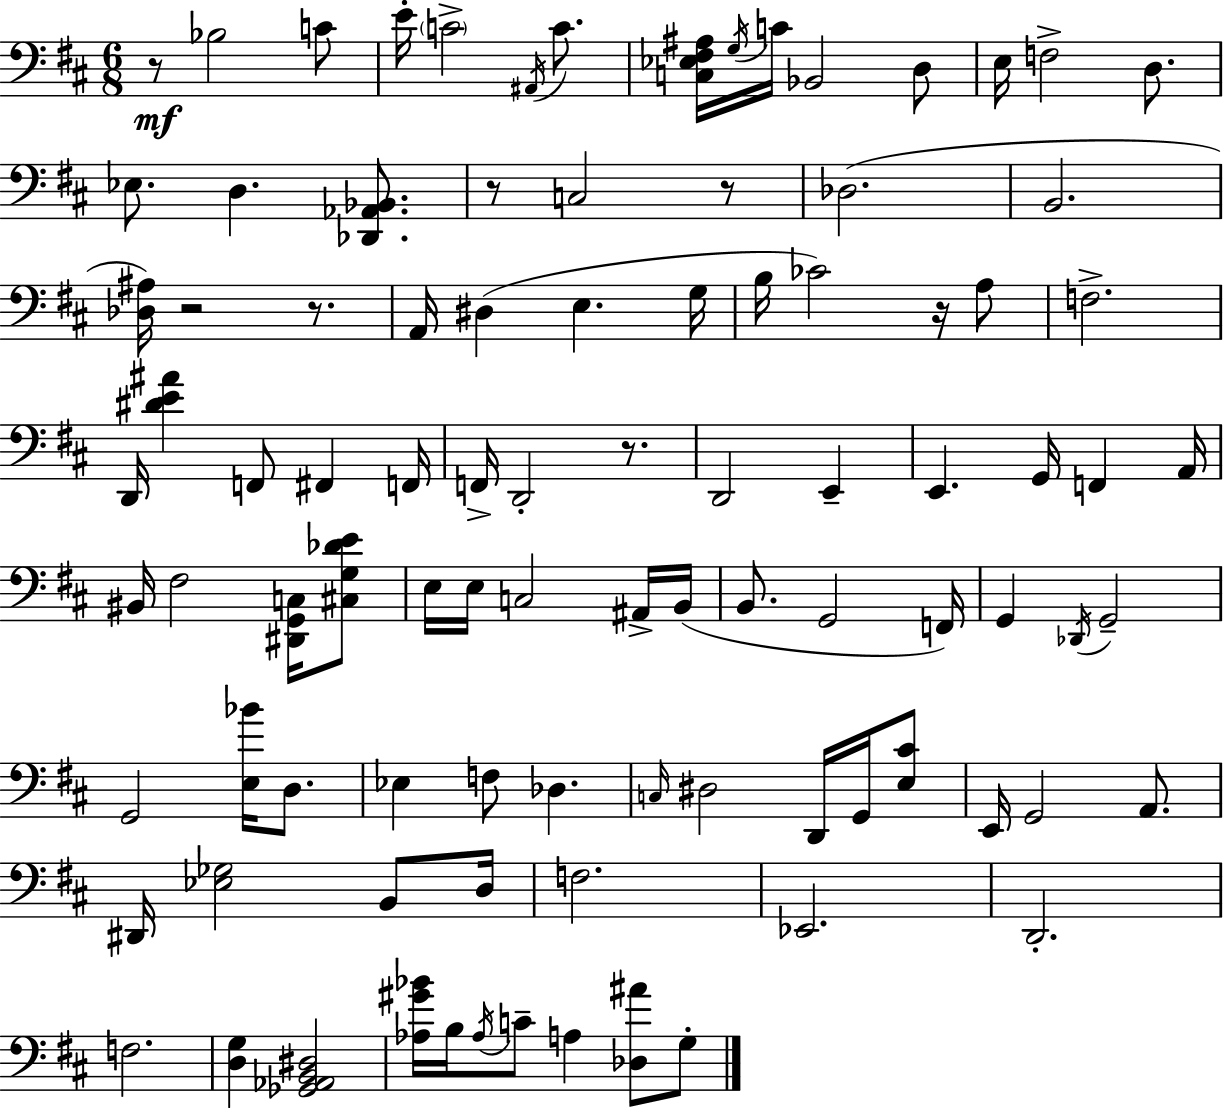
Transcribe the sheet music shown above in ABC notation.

X:1
T:
M:6/8
L:1/8
K:D clef=bass
!mf!z _B,4 =C | .E/2 !accent!=C4 {/^A,,/2} =C3/2 | [=C,_E,F,^A,]/2 {/G,/2} =C/2 _B,,4 D, | E,/2 !accent!=F,4 D,3/2 |
_E,3/2 D,3 [_D,,_A,,_B,,]3/2 | z =C,4 z | (_D,6 | B,,6 |
[_D,^A,]/2) z4 z3/2 | A,,/2 (^D,2 E,3 G,/2 | B,/2 _C4) z/2 A, | !accent!=F,6 |
D,,/2 [^DE^A]2 =F,, ^F,,2 =F,,/2 | !accent!=F,,/2 .D,,4 z3/2 | D,,4 !tenuto!E,,2 | E,,3 G,,/2 =F,,2 A,,/2 |
^B,,/2 F,4 [^D,,G,,=C,]/2 [^C,G,_DE] | E,/2 E,/2 =C,4 !accent!^A,,/2 (B,,/2 | B,,3/2 G,,4 =F,,/2) | G,,2 {/_D,,/2} !tenuto!G,,4 |
G,,4 [E,_B]/2 D,3/2 | _E,2 =F, _D,3 | {=C,/2} ^D,4 =D,,/2 G,,/2 [E,^C] | E,,/2 G,,4 A,,3/2 |
^D,,/2 [_E,_G,]4 B,, =D,/2 | =F,6 | _E,,6 | .D,,6 |
=F,6 | [D,G,]2 [_G,,_A,,B,,^D,]4 | [_A,^G_B]/2 =B,/2 {/_A,/2} !tenuto!=C =A,2 [_D,^A] .=G, |]